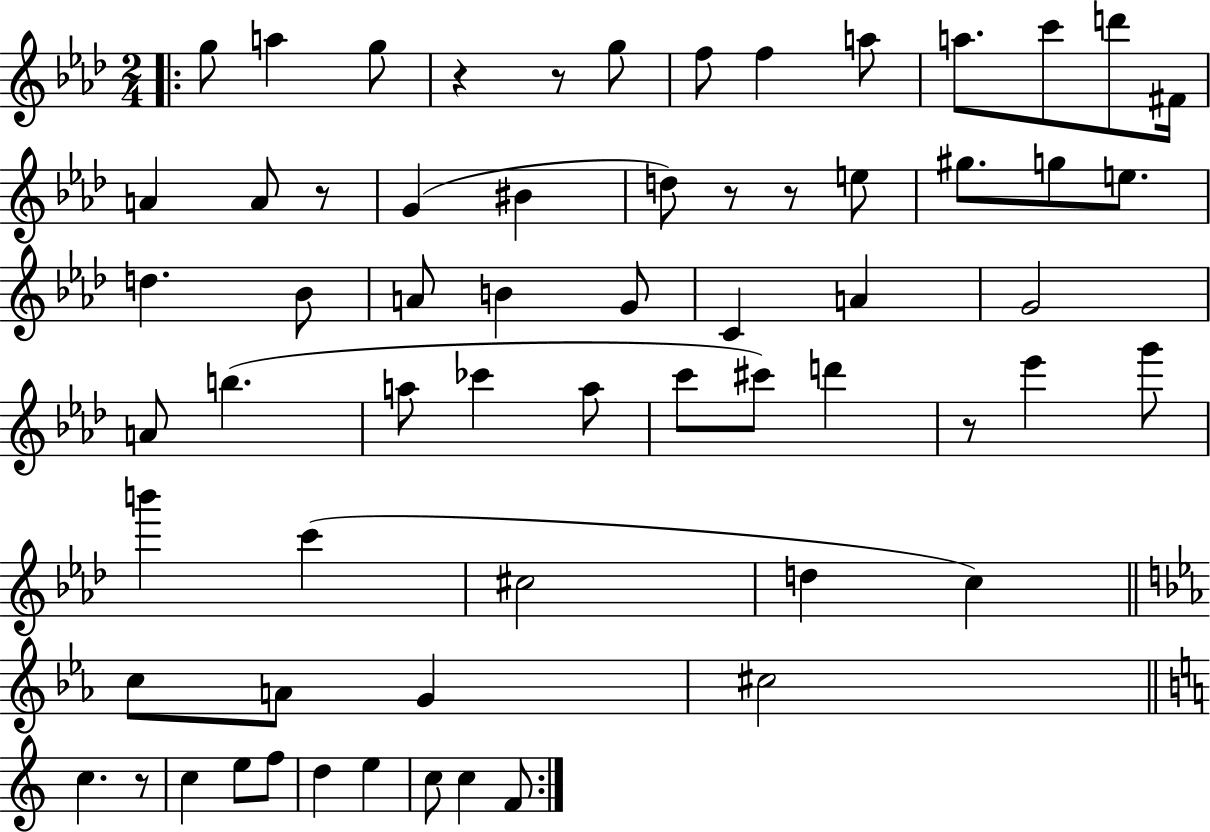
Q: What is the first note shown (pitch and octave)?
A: G5